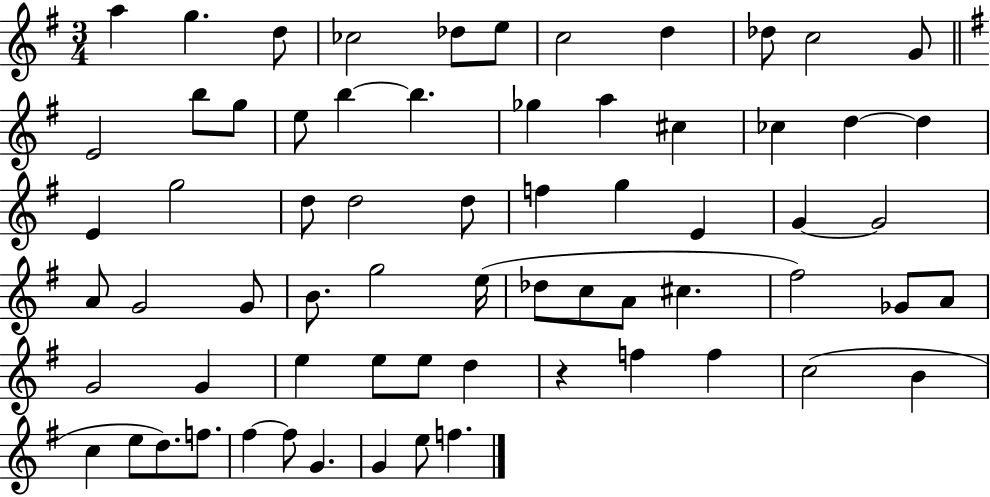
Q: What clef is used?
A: treble